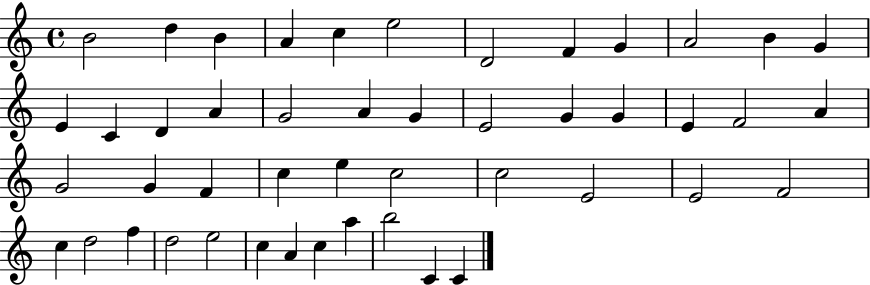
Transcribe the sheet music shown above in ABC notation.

X:1
T:
M:C
L:1/8
K:C
B4 d2 B2 | A2 c2 e4 | D4 F2 G2 | A4 B2 G2 |
E2 C2 D2 A2 | G4 A2 G2 | E4 G2 G2 | E2 F4 A2 |
G4 G2 F2 | c2 e2 c4 | c4 E4 | E4 F4 |
c2 d4 f2 | d4 e4 | c2 A2 c2 a2 | b4 C2 C2 |]